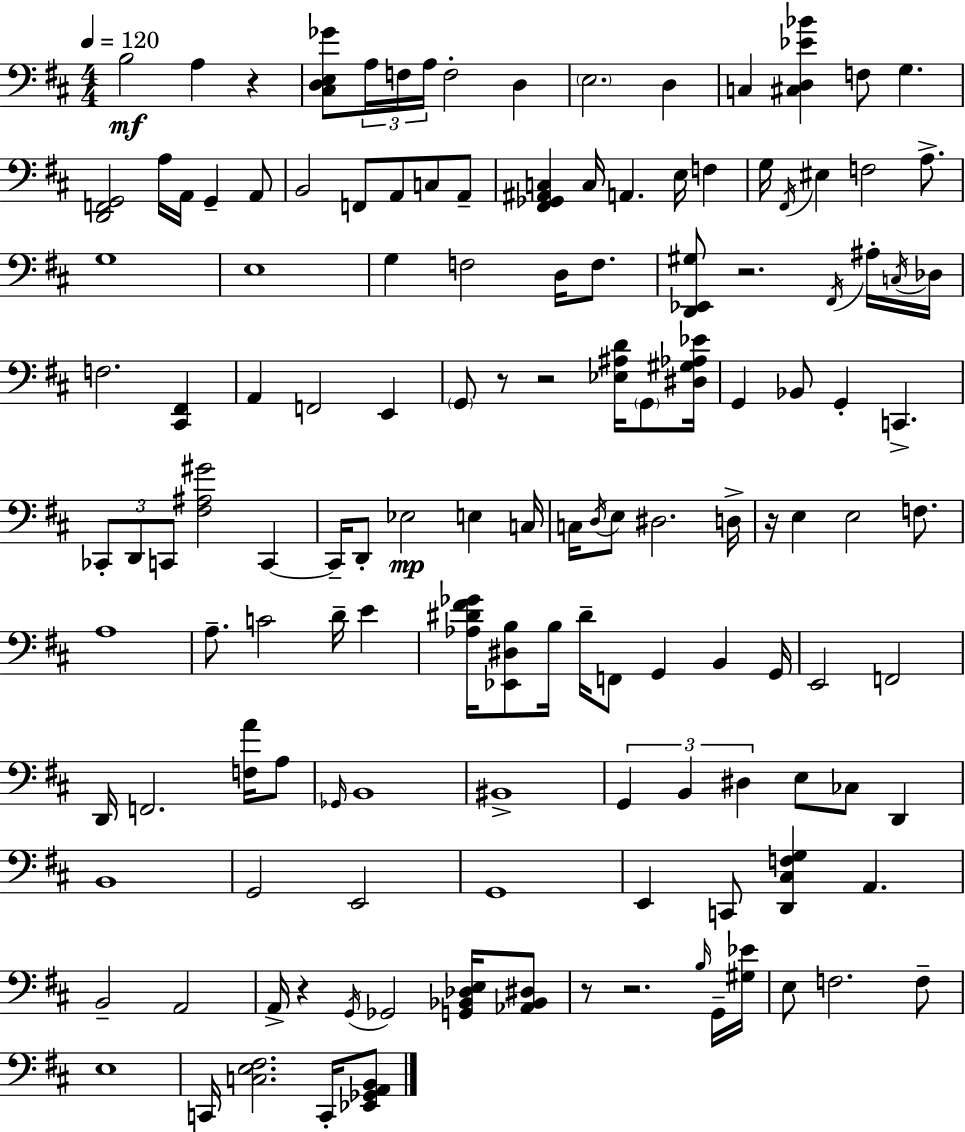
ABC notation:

X:1
T:
M:4/4
L:1/8
Q:1/4=120
K:D clef=bass
!mf!B,4 A,2 z2 | [C,D,E,_G] (3A,/2 =F,/2 A,/2 .=F,4 D,2 | E,6 D,2 | =C,2 [^C,D,_E_B]2 =F, G,3 |
[D,,=F,,G,,]4 A,/2 A,,/2 !tenuto!G,,2 A,, | B,,4 =F,, A,, =C, !tenuto!A,, | [F,,_G,,^A,,=C,]2 =C,/2 =A,,3 E,/2 =F,2 | G,/2 {/F,,/2} ^E,2 =F,4 !accent!A,3/2 |
G,8 | E,8 | G,2 =F,4 D,/2 =F,3/2 | [D,,_E,,^G,] z6 {/F,,/2} .^A,/2 {/=C,/2} _D,/2 |
=F,6 [C,,^F,,]2 | A,,2 =F,,4 E,,2 | G,, z z4 [_E,^A,D]/2 G,, [^D,^G,_A,_E]/2 | G,,2 _B,, .G,,2 !accent!=C,,3 |
(3._C,, D,, =C,, [F,^A,^G]4 =C,,2- | !tenuto!=C,,/2 .D,, !mp!_E,4 =E,2 =C,/2 | =C,/2 {/D,/2} E, ^D,6 !accent!=D,/2 | z/2 E,2 E,4 =F,3/2 |
A,8 | !tenuto!A,3/2 =C4 !tenuto!D/2 E2 | [_A,^DF_G]/2 [_E,,^D,B,] B,/2 !tenuto!^D/2 =F,, =G,,2 B,,2 =G,,/2 | E,,4 =F,,4 |
D,,/2 =F,,6 [=F,A]/2 A, | {_G,,/2} B,,8 | !accent!^B,,8 | (3G,,2 B,,2 ^D,2 E, _C, =D,,2 |
B,,8 | G,,4 E,,4 | G,,8 | E,,2 =C,, [D,,^C,=F,G,]2 A,,3 |
!tenuto!B,,4 A,,4 | !accent!A,,/2 z2 {/G,,/2} _G,,4 [=G,,_B,,_D,E,]/2 [_A,,_B,,^D,] | z z6 {B,/2} !tenuto!G,,/2 [^G,_E]/2 | E, =F,6 !tenuto!=F, |
E,8 | =C,,/2 [=C,E,F,]6 .=C,,/2 [_E,,_G,,A,,B,,] |]